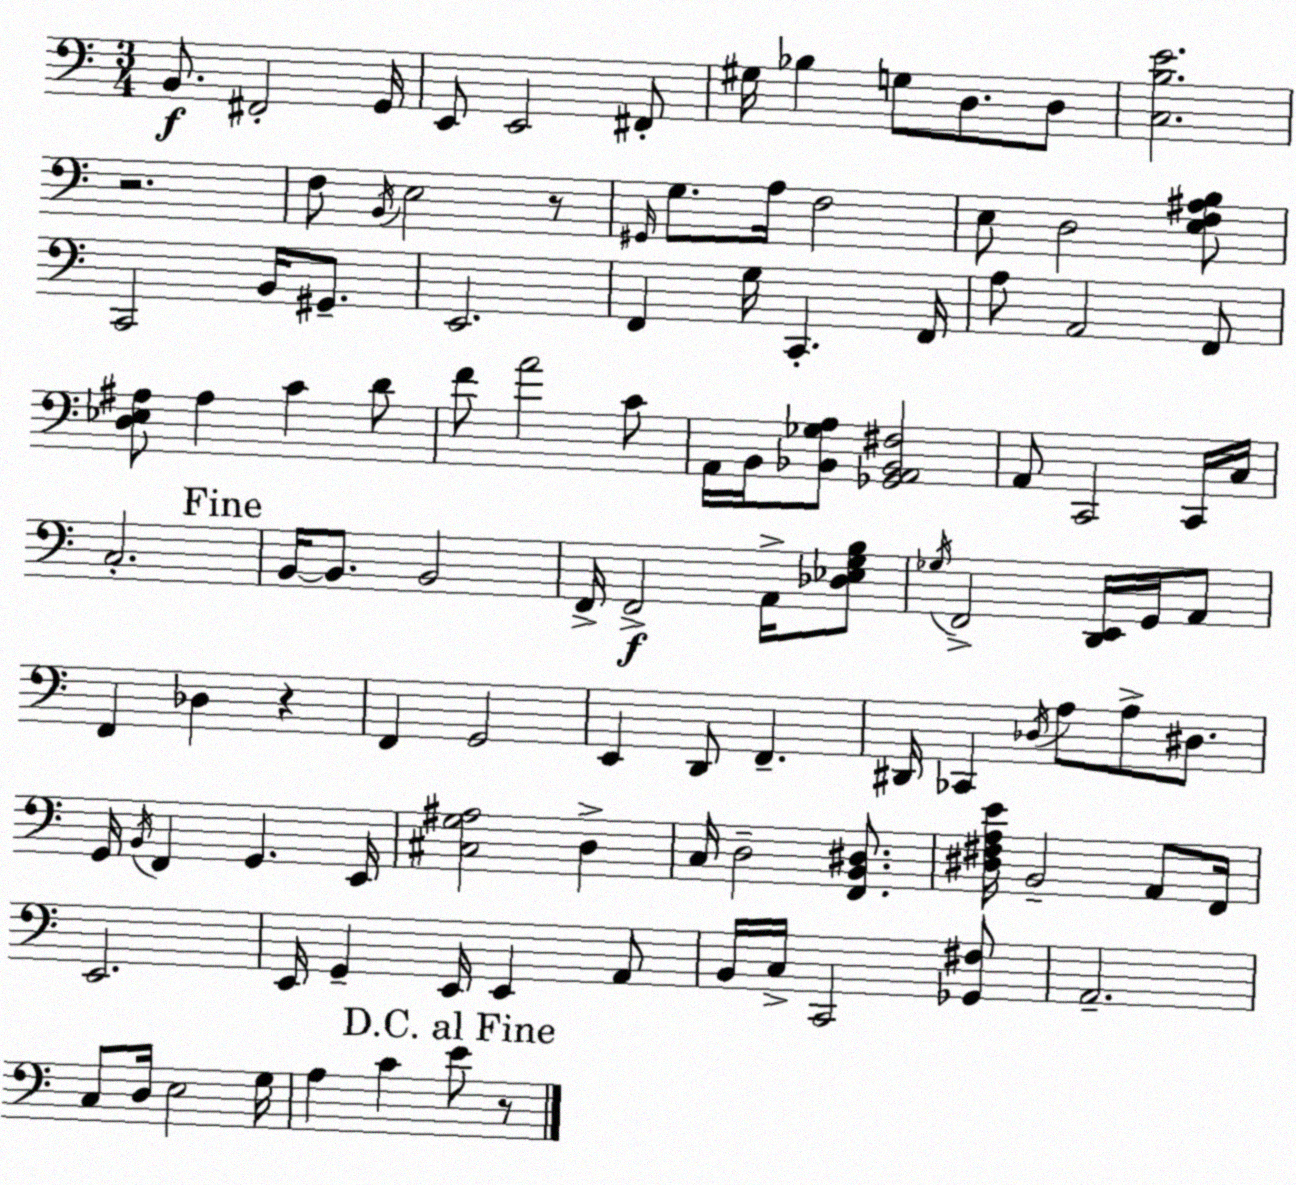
X:1
T:
M:3/4
L:1/8
K:Am clef=bass
!f!B,,3/2 .^F,,4 G,,/2 | E,, E,,4 .^F,, | ^G,/2 _B,2 =G, D,3/2 D, | [C,B,E]6 |
z6 | F, {/B,,/2} E,4 z | {^G,,/2} =G,3/2 A,/2 F,4 | E, D,4 [E,F,^A,B,] |
C,,4 B,,/2 !tenuto!^G,,3/2 | E,,6 | F,,2 G,/2 .C,,3 F,,/2 | A, A,,4 F,, |
[D,_E,^A,] ^A,2 C2 D | F A4 C | A,,/2 B,,/2 [_B,,_G,A,] [_G,,A,,_B,,^F,]4 | A,, C,,4 C,,/2 C,/2 |
.C,6 "^Fine"| B,,/2- B,,3/2 B,,4 | !accent!F,,/2 !f!!accent!F,,4 !accent!A,,/2 [_D,_E,G,B,] | {/_G,/2} !accent!F,,4 [D,,E,,]/2 =G,,/2 A,, |
F,,2 _D,2 z2 | F,,2 G,,4 | E,,2 D,, !tenuto!F,,3 | ^D,,/2 _C,,2 {/_D,/2} A, !accent!A, ^D,3/2 |
G,,/2 {/B,,/2} F,,2 G,,3 E,,/2 | [^C,G,^A,]4 !accent!D,2 | C,/2 !tenuto!D,4 [F,,B,,^D,]3/2 | [^D,^F,A,E]/2 !tenuto!B,,4 A,, =F,,/2 |
E,,6 | E,,/2 !tenuto!G,,2 E,,/2 E,,2 A,, | B,,/2 !accent!C,/2 C,,4 [_G,,^F,] | !tenuto!A,,6 |
C, D,/2 E,4 G,/2 | A,2 C2 E z "^D.C. al Fine"|]